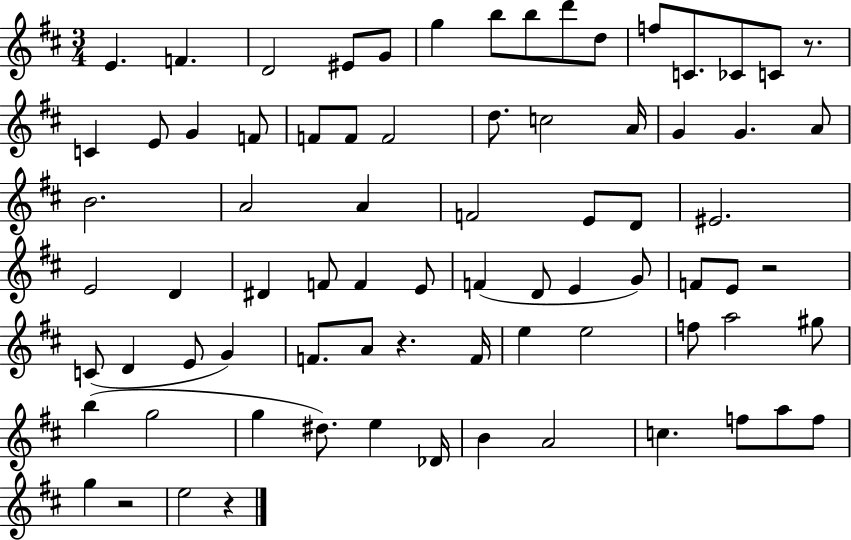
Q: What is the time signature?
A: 3/4